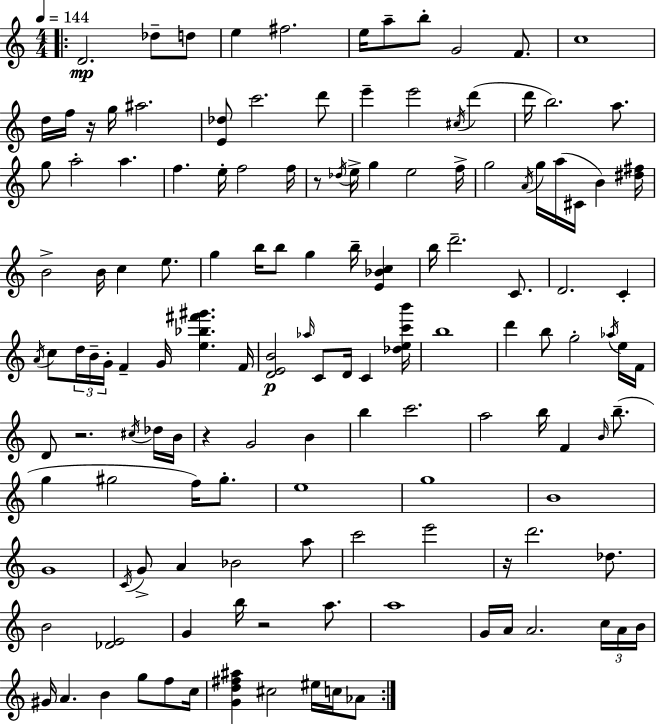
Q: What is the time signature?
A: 4/4